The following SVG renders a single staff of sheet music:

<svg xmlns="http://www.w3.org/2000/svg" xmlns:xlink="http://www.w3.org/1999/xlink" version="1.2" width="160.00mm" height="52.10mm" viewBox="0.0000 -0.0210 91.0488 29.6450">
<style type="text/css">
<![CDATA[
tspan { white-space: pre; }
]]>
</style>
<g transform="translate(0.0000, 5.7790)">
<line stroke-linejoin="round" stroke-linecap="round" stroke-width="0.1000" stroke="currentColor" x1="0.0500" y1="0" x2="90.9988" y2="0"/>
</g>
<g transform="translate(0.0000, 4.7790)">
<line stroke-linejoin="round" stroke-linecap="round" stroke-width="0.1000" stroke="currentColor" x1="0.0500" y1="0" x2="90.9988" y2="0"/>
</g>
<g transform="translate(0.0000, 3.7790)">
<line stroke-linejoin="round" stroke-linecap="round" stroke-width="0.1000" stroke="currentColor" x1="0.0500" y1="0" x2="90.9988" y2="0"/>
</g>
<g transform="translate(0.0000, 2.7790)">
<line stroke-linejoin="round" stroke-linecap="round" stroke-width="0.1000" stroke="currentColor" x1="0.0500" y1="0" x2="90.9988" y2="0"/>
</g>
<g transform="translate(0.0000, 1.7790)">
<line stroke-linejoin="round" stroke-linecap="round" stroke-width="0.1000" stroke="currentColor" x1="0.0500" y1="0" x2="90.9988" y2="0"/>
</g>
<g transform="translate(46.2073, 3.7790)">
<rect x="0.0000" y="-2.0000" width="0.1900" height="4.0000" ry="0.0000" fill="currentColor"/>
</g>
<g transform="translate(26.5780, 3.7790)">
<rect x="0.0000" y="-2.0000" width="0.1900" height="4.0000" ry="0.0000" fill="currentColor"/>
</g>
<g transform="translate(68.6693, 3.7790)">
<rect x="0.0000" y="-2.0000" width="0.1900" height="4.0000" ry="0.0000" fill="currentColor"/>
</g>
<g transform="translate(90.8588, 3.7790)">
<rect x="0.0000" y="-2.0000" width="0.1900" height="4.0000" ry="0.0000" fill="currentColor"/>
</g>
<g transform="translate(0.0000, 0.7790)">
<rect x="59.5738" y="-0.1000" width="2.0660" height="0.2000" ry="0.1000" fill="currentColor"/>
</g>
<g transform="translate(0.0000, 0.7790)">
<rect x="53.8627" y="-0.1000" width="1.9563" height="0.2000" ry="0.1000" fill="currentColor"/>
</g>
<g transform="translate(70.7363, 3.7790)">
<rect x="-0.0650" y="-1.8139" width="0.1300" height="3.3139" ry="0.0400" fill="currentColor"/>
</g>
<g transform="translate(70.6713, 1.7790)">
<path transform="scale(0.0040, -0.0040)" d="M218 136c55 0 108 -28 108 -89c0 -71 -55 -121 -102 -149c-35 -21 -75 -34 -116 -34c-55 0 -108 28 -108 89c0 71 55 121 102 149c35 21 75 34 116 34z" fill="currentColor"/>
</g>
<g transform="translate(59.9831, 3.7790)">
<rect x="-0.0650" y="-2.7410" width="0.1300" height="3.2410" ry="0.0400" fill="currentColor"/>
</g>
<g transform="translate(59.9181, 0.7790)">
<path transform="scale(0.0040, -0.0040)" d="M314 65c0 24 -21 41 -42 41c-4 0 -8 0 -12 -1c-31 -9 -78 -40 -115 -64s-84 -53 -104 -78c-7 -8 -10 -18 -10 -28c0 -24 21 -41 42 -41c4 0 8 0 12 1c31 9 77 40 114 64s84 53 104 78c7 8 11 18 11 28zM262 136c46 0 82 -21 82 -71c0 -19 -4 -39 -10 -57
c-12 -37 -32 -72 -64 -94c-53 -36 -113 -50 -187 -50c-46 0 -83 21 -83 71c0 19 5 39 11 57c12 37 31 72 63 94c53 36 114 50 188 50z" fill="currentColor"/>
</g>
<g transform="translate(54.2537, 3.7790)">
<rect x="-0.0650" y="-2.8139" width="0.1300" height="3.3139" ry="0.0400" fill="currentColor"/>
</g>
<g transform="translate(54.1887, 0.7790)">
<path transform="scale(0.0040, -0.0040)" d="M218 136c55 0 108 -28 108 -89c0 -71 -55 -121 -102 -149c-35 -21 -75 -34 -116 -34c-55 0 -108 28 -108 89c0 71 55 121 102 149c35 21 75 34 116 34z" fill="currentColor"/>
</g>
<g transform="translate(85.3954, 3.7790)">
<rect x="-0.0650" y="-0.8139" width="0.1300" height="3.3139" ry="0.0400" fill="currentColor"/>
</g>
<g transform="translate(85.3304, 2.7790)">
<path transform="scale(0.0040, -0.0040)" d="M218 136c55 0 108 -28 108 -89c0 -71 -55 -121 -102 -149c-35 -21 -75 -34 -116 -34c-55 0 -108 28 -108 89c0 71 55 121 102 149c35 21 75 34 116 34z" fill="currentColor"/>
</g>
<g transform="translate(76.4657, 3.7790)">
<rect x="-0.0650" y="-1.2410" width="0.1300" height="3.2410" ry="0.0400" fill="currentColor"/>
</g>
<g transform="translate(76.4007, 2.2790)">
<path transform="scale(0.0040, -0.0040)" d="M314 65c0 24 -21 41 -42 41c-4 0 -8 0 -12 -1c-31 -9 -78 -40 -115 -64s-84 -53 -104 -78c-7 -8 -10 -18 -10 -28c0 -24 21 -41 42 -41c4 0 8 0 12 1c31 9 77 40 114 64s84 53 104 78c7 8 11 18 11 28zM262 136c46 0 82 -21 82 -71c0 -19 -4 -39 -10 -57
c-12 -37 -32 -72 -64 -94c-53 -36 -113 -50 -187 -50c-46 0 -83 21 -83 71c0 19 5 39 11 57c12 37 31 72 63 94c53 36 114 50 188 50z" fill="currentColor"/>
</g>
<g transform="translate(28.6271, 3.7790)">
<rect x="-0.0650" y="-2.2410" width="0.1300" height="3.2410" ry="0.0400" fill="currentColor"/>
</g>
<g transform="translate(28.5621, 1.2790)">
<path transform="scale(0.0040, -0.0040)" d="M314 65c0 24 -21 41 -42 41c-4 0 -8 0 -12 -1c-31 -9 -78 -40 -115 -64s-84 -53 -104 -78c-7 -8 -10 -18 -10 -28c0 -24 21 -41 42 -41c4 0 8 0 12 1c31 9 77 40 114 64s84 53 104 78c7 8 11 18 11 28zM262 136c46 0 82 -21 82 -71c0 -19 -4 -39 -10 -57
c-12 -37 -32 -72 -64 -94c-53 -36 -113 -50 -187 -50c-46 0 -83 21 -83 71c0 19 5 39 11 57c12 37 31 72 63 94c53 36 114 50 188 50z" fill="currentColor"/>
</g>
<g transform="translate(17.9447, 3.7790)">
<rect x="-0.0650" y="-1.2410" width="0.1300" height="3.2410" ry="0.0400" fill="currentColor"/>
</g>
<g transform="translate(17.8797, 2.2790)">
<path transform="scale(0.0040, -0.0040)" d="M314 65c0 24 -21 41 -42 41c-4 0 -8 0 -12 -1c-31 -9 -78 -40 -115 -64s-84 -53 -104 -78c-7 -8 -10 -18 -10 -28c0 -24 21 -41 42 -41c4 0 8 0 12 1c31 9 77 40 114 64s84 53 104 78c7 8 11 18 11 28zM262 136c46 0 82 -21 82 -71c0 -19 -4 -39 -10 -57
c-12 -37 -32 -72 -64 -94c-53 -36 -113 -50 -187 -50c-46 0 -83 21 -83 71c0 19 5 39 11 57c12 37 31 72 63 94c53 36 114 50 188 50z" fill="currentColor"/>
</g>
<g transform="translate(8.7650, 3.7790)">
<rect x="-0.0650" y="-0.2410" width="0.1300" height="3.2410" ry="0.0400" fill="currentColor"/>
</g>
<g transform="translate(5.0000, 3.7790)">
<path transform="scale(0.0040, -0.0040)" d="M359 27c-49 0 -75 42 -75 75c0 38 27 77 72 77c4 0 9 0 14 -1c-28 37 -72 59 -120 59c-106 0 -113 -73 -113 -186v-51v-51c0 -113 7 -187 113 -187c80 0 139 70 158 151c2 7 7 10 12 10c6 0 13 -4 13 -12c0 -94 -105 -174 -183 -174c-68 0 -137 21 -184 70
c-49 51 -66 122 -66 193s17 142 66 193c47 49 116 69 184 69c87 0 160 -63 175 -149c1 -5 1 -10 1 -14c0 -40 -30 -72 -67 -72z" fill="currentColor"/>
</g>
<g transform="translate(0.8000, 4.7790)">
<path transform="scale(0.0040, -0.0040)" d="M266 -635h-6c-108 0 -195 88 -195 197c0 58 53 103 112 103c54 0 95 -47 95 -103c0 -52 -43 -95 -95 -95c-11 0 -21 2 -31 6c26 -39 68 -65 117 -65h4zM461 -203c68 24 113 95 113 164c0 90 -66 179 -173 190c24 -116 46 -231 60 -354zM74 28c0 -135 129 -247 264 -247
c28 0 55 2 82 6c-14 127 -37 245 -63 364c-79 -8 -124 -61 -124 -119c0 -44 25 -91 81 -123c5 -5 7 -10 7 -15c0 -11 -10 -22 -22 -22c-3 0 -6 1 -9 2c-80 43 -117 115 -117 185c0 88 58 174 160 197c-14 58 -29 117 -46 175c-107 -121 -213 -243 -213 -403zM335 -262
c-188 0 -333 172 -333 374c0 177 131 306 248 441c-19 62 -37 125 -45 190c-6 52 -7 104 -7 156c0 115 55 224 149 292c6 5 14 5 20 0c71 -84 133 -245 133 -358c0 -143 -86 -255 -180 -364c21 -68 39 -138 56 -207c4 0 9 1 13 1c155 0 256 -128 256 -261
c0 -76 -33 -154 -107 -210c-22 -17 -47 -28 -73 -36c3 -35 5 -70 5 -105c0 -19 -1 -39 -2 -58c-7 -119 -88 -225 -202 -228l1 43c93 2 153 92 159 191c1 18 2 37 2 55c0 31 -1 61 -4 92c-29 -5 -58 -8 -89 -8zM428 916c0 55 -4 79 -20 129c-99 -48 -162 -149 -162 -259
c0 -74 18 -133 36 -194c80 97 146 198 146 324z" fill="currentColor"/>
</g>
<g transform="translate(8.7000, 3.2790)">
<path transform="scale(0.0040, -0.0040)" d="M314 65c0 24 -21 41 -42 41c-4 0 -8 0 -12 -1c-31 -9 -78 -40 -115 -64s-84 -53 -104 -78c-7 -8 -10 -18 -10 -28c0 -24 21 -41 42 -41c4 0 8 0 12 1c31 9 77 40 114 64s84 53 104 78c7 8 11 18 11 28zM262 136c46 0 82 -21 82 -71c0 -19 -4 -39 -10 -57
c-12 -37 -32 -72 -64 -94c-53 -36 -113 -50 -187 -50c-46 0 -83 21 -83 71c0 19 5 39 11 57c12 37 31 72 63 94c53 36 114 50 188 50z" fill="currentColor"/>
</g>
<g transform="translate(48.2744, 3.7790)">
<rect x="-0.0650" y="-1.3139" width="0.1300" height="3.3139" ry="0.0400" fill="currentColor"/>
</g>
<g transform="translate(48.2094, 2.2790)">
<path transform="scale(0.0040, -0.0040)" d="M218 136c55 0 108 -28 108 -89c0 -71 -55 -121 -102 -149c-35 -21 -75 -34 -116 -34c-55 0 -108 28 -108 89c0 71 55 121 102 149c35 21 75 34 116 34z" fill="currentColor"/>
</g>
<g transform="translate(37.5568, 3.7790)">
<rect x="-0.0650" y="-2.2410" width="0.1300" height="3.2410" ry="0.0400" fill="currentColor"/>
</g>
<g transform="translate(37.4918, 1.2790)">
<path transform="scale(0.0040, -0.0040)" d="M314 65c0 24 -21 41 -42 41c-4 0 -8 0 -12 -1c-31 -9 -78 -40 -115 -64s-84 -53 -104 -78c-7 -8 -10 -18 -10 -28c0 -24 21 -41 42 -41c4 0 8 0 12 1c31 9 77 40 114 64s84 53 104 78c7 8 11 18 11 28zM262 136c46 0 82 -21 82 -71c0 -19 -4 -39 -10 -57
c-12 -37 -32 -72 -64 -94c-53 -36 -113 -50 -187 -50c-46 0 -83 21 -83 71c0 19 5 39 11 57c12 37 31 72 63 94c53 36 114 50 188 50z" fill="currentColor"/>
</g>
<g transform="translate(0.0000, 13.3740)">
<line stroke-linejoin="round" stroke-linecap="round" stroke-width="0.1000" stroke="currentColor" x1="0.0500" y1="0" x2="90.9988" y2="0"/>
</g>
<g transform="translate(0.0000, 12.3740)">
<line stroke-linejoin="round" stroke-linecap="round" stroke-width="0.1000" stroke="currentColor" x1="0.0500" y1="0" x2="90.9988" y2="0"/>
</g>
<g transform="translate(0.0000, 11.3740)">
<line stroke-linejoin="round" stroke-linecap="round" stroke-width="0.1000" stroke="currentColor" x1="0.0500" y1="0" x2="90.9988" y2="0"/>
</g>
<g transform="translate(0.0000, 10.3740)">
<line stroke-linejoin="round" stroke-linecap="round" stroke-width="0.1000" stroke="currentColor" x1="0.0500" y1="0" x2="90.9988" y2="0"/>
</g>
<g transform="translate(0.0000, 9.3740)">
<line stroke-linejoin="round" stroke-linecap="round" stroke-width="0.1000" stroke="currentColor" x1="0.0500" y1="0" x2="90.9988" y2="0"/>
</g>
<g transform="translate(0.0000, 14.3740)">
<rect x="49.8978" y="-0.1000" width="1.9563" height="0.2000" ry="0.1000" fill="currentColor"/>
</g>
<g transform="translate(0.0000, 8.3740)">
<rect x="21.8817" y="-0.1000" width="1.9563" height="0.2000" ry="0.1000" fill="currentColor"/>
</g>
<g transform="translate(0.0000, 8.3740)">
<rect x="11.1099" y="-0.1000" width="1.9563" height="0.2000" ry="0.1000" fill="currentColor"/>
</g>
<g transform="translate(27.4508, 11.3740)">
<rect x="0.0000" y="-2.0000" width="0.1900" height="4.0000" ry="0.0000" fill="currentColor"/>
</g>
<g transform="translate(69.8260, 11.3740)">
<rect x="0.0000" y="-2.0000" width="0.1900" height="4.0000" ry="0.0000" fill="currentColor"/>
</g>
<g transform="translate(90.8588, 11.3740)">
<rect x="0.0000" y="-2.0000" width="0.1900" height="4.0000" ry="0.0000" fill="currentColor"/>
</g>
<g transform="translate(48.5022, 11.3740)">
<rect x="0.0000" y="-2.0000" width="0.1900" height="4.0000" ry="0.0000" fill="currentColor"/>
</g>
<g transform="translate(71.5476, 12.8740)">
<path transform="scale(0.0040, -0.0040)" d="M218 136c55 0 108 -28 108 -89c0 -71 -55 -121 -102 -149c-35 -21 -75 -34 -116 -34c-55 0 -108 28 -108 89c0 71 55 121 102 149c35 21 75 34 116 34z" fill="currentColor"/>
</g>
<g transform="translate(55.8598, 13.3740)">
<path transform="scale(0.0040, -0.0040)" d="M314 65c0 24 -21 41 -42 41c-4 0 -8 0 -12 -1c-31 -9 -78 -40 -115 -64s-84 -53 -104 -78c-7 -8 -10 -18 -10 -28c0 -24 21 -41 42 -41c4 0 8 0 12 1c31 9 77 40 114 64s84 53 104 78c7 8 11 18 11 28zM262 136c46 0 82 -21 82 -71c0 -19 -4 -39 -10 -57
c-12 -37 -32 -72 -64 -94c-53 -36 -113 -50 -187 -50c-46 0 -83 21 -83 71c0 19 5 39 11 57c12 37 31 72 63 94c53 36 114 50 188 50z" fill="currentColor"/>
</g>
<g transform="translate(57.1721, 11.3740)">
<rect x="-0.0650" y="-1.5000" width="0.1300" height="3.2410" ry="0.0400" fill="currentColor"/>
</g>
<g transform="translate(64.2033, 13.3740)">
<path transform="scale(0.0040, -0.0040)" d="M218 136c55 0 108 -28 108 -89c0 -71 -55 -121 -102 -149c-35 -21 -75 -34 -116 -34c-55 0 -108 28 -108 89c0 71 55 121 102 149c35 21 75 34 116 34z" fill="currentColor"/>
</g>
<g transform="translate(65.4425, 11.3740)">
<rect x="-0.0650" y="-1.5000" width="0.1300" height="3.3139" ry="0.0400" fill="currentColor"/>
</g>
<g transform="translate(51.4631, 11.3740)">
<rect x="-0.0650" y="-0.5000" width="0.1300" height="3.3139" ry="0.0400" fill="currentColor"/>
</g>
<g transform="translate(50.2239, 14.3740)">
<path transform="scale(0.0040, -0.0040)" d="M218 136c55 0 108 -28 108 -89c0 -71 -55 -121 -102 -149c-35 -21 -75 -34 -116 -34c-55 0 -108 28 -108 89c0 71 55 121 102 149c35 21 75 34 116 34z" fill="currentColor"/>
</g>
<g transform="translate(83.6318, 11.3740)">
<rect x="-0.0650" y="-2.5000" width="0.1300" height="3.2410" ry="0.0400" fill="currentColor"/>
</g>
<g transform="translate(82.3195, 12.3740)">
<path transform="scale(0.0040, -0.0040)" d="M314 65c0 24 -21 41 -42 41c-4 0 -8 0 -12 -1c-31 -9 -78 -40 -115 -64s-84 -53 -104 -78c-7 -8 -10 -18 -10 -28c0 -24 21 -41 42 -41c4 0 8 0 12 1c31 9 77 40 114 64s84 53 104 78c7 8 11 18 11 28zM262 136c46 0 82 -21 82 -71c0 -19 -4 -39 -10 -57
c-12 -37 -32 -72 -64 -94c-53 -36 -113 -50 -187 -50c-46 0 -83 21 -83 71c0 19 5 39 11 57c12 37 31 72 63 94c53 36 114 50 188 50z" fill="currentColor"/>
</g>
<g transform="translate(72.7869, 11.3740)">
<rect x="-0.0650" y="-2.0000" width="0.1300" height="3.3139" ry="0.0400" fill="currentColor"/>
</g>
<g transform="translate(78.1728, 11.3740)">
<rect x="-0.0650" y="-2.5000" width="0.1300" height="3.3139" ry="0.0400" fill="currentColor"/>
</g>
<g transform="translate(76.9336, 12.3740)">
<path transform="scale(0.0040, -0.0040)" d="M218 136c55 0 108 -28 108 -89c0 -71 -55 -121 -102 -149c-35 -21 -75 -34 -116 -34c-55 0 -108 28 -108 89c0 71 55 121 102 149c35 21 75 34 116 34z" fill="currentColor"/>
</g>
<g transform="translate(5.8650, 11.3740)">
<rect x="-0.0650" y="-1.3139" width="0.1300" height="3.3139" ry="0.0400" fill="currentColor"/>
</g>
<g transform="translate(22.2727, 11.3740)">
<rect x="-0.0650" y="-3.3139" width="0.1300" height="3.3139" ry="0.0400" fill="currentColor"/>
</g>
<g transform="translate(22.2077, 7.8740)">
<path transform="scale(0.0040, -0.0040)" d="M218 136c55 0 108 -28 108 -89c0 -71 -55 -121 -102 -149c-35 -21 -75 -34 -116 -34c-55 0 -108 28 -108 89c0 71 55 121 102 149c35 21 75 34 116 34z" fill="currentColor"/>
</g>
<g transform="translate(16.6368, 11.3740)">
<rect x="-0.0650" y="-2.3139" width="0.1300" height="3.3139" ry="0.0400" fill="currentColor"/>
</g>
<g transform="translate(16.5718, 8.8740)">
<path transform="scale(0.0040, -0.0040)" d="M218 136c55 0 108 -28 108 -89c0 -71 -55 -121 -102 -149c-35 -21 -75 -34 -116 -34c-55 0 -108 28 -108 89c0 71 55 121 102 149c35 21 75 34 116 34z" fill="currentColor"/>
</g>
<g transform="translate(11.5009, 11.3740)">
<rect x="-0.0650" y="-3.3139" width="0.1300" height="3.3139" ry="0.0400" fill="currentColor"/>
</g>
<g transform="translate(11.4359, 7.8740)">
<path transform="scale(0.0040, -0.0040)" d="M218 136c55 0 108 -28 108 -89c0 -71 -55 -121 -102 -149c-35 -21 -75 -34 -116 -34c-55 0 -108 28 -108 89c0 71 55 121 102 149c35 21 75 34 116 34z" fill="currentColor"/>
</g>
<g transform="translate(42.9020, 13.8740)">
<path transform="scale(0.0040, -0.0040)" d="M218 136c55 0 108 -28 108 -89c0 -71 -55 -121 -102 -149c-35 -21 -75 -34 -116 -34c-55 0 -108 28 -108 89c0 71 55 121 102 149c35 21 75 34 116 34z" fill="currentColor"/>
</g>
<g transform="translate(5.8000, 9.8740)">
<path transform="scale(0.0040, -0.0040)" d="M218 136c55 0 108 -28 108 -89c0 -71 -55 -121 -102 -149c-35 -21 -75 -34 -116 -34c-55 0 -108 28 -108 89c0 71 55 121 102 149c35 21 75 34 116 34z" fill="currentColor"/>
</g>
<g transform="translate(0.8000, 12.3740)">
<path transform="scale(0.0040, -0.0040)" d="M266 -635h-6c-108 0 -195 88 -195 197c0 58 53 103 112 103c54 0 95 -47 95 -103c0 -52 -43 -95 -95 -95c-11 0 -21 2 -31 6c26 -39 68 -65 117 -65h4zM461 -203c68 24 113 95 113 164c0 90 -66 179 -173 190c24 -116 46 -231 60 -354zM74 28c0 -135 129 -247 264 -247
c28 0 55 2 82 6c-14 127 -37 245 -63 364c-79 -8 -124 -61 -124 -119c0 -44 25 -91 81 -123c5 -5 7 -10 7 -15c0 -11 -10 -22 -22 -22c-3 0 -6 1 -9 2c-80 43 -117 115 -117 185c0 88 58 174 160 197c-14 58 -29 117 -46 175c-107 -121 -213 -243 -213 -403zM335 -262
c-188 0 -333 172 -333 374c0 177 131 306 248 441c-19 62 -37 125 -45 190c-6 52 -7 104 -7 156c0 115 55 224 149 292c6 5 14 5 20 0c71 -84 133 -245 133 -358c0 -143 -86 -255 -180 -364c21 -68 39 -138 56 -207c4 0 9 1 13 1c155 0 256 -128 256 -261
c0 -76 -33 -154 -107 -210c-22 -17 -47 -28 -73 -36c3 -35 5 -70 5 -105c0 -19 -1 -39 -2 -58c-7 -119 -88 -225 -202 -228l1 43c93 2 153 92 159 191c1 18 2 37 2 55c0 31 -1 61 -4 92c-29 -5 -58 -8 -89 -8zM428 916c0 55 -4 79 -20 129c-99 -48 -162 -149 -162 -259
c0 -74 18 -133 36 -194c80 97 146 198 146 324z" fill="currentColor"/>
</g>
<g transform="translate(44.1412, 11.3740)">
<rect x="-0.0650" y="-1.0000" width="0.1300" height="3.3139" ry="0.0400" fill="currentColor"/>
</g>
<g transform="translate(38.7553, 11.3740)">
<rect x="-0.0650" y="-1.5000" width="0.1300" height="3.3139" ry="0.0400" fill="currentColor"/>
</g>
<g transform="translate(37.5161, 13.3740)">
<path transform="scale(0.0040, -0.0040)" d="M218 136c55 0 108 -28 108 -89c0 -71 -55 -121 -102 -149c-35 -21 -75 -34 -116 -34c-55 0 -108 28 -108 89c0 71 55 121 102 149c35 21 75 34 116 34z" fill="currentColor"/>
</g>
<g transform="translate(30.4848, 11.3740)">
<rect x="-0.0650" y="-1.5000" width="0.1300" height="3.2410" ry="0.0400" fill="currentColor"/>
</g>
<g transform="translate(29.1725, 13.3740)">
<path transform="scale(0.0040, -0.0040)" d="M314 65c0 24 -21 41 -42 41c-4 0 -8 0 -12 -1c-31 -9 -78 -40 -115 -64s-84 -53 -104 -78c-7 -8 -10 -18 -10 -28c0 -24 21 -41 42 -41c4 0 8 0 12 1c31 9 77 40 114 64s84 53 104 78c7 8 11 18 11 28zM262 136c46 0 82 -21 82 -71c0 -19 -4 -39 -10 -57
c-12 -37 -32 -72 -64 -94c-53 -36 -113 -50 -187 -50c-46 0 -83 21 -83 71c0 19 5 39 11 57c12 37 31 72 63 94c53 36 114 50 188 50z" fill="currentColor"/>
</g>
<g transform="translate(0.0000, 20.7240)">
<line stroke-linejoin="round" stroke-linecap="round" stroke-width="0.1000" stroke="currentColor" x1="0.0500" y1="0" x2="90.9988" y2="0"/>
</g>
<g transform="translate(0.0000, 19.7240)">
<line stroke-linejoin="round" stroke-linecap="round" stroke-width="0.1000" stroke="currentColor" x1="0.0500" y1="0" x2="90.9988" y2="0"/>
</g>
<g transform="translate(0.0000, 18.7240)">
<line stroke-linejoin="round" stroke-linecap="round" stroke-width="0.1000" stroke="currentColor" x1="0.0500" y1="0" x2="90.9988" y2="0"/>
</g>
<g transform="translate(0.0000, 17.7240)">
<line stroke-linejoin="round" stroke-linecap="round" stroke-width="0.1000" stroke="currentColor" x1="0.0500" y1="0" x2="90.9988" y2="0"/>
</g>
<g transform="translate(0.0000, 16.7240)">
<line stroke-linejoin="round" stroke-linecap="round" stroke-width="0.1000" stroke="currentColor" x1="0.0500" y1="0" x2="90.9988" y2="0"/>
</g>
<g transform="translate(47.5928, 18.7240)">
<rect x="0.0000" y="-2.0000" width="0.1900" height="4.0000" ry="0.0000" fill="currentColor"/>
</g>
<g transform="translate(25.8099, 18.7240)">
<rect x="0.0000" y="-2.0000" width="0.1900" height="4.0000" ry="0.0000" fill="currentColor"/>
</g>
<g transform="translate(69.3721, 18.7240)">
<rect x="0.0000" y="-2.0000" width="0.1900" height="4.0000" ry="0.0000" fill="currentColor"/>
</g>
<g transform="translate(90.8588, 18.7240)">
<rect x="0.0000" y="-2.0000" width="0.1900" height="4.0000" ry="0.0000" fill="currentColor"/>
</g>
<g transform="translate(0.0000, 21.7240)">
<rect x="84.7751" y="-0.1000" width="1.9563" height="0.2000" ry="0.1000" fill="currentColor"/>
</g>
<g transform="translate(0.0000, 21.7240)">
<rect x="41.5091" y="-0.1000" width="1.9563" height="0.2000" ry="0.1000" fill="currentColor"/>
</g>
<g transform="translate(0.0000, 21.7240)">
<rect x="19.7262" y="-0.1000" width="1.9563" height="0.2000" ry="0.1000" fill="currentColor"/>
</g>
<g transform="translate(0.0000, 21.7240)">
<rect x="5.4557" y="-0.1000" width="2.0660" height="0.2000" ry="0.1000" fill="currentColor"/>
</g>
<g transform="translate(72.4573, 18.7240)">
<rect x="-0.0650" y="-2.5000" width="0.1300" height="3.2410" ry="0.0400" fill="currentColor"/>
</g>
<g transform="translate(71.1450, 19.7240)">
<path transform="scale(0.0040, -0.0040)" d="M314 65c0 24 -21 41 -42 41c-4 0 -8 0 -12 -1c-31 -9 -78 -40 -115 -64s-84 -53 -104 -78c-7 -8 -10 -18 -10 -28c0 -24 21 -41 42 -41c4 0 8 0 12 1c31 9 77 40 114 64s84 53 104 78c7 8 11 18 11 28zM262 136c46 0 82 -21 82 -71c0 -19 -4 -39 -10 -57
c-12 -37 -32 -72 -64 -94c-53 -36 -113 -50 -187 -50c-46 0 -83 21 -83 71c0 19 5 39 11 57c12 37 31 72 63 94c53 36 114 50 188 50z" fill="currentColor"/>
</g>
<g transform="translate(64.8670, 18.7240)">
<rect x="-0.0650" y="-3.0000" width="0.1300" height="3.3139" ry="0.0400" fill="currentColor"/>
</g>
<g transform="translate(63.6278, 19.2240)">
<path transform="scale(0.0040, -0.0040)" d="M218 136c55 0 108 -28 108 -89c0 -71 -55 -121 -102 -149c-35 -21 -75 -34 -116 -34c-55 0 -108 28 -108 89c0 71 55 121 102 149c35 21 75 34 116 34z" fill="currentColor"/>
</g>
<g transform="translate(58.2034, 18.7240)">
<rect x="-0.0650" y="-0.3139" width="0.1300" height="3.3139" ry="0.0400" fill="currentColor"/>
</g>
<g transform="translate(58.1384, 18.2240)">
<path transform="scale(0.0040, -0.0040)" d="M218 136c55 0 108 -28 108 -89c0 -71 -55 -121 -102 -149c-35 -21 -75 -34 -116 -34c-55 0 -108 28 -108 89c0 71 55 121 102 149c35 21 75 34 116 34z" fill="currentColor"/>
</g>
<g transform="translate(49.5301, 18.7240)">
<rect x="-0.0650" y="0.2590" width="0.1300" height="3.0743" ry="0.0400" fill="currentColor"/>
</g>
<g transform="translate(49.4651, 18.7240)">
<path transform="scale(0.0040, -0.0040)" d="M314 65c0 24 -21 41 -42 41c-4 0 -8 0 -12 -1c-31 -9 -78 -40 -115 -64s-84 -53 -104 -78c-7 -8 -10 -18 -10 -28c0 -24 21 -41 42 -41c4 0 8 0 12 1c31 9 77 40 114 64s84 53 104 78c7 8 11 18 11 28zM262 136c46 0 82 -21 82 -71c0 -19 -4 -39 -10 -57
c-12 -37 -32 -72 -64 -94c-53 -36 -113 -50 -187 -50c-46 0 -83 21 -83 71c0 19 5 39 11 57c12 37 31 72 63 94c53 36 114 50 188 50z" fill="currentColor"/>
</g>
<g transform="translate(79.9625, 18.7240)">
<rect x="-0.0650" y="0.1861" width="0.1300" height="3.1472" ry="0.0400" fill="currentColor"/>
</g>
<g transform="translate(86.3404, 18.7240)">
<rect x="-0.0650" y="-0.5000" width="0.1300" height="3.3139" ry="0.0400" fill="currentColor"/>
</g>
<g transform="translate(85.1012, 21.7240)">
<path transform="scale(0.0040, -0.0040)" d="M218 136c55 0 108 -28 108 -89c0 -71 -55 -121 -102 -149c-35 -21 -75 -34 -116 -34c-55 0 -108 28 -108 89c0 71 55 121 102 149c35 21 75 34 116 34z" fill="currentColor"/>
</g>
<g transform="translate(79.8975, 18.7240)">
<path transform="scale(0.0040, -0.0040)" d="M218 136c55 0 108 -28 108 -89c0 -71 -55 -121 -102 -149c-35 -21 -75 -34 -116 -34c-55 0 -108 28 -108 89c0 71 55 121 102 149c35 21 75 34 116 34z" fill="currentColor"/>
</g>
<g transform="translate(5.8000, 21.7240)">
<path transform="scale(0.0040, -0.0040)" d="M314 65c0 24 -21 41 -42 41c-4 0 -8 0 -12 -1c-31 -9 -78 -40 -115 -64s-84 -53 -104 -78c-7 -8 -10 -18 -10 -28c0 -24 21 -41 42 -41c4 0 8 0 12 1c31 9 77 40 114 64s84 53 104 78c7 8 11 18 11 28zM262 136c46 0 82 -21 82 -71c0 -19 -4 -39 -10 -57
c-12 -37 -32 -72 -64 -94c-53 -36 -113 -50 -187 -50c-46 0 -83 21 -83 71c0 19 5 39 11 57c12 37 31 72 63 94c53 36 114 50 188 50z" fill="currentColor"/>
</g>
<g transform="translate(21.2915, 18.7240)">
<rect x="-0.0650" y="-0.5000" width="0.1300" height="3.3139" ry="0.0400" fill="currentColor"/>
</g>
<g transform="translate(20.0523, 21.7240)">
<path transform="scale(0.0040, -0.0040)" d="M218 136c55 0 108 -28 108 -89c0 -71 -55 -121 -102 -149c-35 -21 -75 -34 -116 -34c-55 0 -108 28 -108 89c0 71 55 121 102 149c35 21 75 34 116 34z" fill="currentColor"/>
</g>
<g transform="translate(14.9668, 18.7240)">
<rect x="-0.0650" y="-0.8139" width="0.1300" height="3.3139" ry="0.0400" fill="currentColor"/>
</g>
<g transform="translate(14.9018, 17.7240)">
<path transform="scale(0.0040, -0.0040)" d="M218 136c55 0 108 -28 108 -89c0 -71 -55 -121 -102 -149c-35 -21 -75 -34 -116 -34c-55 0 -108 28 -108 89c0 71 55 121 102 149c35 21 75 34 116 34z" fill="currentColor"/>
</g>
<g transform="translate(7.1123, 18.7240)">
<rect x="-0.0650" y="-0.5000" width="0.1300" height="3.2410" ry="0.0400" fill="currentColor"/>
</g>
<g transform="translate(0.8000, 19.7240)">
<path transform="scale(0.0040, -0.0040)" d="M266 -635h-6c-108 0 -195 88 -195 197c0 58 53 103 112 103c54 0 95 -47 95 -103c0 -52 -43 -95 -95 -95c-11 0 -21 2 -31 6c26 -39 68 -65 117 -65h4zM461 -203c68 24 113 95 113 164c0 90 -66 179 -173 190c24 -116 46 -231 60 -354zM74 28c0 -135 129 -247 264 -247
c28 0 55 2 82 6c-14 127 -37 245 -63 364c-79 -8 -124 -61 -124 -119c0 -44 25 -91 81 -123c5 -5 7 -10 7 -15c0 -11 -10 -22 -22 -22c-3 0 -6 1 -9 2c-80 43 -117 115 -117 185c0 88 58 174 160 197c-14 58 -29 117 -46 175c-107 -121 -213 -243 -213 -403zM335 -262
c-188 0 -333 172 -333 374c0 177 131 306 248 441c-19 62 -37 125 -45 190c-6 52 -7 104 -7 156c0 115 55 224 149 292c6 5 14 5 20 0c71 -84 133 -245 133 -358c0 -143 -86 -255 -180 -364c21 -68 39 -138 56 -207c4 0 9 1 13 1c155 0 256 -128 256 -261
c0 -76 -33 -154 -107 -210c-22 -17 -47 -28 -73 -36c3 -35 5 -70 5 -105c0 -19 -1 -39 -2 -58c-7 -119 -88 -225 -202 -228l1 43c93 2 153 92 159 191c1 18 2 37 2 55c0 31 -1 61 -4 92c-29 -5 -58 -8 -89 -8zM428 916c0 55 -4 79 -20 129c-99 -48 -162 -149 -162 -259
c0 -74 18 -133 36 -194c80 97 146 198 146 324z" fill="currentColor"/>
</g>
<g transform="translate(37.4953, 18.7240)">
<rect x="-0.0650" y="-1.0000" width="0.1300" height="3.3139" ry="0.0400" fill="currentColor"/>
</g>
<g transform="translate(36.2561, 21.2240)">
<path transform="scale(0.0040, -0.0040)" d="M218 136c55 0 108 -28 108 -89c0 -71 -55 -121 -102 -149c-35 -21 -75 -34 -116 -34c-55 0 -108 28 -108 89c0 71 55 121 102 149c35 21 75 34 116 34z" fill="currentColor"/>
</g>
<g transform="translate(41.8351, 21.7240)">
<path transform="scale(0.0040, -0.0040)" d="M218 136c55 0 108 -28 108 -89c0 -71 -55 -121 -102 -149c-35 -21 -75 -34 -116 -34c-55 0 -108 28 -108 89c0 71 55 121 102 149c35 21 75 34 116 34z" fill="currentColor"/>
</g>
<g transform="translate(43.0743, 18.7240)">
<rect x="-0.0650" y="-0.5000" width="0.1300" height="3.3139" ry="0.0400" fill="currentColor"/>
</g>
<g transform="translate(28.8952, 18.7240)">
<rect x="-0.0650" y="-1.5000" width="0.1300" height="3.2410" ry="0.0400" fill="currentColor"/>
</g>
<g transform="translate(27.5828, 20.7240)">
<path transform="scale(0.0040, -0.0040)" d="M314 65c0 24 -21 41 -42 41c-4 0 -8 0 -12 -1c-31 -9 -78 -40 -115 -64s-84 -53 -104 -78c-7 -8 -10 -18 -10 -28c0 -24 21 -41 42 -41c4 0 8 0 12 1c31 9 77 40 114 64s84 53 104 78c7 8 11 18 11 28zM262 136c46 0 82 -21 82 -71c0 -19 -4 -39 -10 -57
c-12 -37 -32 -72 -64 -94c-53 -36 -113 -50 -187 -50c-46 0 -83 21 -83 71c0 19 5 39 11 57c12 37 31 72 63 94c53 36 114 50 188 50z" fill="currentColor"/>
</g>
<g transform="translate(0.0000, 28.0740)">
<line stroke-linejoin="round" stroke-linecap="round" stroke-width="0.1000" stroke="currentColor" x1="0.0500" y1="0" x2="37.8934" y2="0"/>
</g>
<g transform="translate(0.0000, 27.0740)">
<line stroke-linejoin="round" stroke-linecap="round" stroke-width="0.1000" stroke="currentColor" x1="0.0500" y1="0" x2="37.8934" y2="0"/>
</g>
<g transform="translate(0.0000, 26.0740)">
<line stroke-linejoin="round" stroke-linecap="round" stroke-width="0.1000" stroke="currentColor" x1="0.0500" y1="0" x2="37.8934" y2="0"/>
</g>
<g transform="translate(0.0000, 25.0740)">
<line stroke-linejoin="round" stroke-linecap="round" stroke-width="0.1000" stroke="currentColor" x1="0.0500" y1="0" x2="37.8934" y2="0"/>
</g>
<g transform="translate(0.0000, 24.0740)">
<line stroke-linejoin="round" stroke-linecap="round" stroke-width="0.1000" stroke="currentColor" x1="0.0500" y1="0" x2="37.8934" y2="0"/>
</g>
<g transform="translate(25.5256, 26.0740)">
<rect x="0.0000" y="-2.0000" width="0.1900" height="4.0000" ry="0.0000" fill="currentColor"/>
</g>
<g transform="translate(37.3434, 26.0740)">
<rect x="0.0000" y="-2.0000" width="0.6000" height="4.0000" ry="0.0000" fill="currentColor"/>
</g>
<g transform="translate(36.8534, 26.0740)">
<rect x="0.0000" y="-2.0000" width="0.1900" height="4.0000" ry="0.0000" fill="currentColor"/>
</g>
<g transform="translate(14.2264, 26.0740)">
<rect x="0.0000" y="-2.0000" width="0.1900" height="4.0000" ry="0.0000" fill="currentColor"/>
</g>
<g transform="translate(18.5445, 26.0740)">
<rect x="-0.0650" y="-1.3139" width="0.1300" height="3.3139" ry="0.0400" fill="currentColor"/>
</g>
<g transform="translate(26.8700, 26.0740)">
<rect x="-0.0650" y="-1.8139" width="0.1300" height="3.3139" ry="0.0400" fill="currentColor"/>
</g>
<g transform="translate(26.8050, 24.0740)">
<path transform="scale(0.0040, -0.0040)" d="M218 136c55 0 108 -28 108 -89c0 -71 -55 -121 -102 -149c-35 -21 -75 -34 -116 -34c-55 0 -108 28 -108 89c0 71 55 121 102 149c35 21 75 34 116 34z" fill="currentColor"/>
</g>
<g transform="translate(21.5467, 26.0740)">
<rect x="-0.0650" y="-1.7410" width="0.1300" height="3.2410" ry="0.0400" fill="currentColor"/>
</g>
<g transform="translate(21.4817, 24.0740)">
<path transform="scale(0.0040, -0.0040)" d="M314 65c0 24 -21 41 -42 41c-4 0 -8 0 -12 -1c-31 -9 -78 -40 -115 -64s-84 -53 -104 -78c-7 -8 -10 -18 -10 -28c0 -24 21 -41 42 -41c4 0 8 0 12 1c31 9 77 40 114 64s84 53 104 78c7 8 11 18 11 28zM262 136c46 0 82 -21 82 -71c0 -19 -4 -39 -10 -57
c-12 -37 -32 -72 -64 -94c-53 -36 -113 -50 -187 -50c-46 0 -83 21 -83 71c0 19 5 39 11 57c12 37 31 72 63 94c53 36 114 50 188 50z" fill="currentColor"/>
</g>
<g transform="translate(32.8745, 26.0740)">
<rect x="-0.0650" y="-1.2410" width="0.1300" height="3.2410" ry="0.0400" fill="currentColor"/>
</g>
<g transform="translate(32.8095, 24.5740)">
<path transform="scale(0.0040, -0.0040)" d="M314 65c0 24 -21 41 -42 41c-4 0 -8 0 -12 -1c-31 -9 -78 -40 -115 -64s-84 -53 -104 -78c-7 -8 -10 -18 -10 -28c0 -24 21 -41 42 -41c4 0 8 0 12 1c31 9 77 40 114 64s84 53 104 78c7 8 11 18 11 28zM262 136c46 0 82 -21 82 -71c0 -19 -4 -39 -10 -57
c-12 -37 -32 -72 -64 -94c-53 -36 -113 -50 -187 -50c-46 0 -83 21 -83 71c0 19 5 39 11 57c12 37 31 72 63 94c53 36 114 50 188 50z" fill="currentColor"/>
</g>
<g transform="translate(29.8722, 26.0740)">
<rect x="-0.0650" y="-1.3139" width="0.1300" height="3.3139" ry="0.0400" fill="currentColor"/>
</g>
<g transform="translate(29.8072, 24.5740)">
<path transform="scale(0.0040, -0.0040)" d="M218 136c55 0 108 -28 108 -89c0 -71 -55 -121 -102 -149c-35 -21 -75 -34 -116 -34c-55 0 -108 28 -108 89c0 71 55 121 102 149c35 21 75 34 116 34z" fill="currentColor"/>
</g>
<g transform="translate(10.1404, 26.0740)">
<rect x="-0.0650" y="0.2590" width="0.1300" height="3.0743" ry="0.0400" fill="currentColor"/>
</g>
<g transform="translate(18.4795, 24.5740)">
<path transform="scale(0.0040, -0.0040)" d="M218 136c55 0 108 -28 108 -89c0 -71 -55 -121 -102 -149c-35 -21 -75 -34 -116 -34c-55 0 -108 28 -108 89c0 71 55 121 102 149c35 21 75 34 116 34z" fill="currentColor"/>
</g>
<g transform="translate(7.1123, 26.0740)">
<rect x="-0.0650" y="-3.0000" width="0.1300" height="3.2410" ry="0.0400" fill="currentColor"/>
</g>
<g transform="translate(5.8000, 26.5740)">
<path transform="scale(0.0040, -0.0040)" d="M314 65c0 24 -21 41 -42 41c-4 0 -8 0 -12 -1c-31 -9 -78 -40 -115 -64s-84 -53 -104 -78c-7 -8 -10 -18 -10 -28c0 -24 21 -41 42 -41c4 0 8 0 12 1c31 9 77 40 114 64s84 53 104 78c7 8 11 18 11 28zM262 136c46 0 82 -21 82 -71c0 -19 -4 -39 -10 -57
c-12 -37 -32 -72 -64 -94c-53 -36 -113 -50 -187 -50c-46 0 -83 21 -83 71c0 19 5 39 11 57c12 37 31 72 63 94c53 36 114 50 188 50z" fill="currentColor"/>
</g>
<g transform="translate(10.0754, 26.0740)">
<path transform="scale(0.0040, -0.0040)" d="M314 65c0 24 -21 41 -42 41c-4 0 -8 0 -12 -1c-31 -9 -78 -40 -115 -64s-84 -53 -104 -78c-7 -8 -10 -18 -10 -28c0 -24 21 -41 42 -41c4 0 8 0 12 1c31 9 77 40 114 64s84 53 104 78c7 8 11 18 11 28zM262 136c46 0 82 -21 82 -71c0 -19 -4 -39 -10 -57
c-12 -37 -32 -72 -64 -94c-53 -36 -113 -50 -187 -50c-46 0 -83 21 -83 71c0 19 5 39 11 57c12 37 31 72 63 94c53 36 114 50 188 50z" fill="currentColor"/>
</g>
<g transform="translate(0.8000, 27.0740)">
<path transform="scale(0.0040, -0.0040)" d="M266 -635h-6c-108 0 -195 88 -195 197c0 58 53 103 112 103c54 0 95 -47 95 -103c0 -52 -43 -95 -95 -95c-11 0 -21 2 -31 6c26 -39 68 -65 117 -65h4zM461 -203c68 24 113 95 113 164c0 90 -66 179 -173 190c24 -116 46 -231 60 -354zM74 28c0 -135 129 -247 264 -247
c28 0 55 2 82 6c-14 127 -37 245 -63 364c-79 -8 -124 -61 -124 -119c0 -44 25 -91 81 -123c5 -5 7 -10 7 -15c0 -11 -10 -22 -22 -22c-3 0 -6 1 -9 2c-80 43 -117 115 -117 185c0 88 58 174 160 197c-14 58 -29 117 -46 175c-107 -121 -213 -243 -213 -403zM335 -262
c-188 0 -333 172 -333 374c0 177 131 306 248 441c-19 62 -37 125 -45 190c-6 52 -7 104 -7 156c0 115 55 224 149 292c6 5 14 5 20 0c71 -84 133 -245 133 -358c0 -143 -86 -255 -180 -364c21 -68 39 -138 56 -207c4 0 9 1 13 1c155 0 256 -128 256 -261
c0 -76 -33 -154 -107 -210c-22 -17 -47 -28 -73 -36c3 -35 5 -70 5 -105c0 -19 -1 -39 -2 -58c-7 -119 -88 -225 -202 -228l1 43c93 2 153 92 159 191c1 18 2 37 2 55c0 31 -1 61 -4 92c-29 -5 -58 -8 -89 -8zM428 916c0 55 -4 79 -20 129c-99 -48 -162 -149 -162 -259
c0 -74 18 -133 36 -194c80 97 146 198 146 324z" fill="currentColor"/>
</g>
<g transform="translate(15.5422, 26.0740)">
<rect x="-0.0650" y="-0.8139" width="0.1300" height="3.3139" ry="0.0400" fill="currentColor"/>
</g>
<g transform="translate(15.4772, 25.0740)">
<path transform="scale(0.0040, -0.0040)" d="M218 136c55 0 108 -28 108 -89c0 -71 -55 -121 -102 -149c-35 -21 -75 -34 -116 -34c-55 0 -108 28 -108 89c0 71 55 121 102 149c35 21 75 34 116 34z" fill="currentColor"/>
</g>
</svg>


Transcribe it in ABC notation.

X:1
T:
M:C
L:1/8
K:C
c4 e4 | g4 g4 | e2 a2 a4 | f2 e4 d2 |
e2 b2 g2 b2 | E4 E2 D2 | C2 E4 E2 | F2 G2 G4 |
C4 d2 C2 | E4 D2 C2 | B4 c2 A2 | G4 B2 C2 |
A4 B4 | d2 e2 f4 | f2 e2 e4 |]